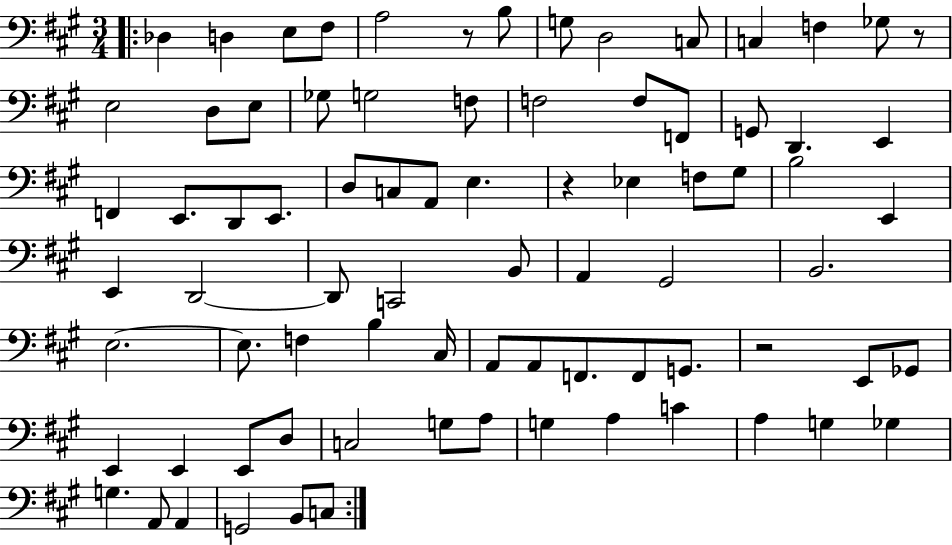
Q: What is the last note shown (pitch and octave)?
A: C3